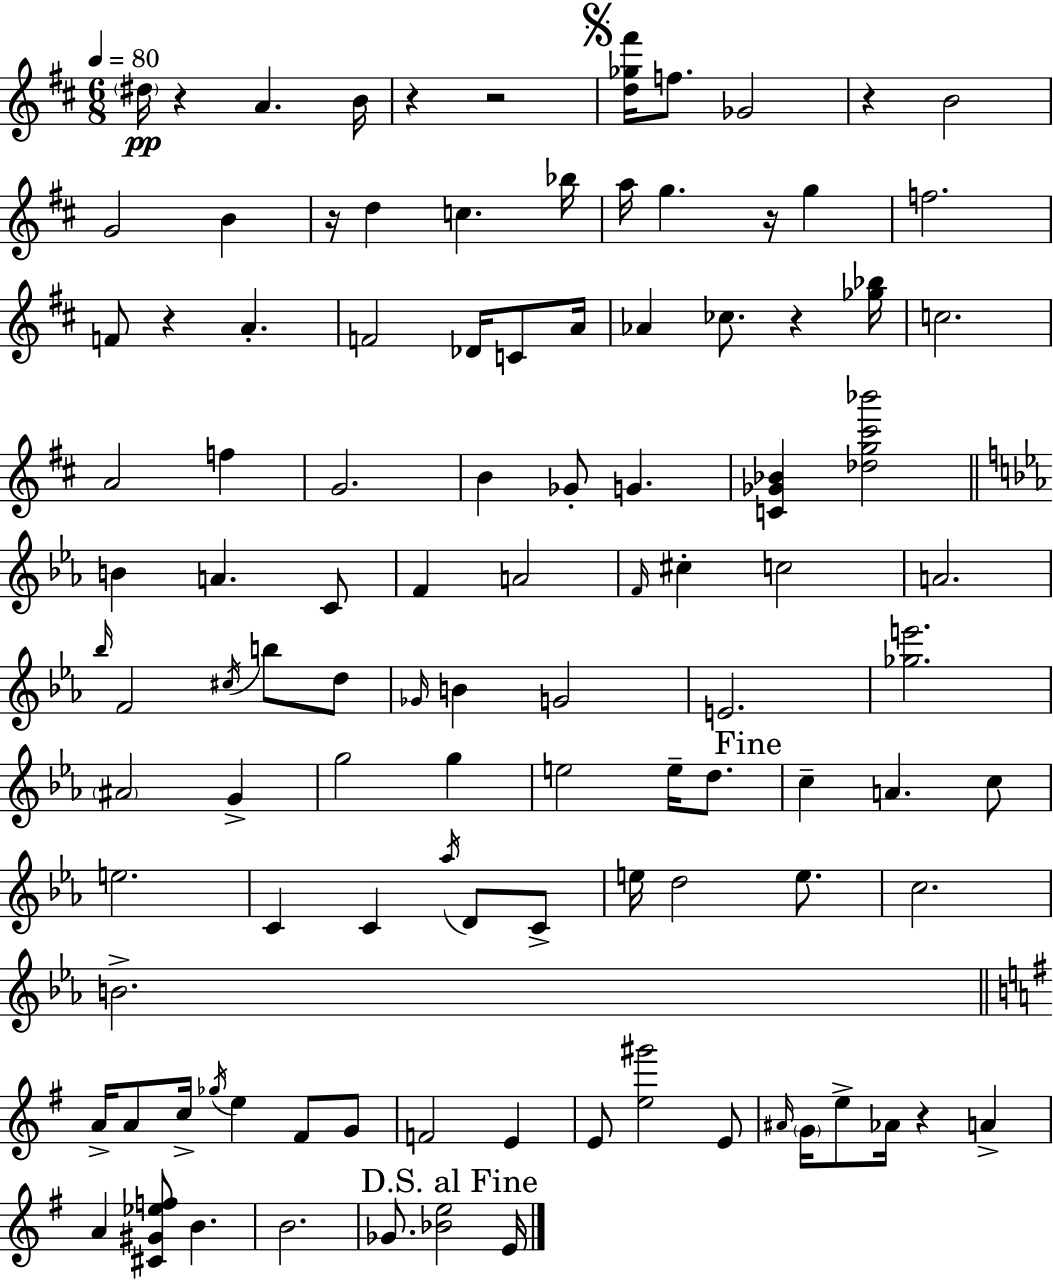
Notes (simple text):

D#5/s R/q A4/q. B4/s R/q R/h [D5,Gb5,F#6]/s F5/e. Gb4/h R/q B4/h G4/h B4/q R/s D5/q C5/q. Bb5/s A5/s G5/q. R/s G5/q F5/h. F4/e R/q A4/q. F4/h Db4/s C4/e A4/s Ab4/q Cb5/e. R/q [Gb5,Bb5]/s C5/h. A4/h F5/q G4/h. B4/q Gb4/e G4/q. [C4,Gb4,Bb4]/q [Db5,G5,C#6,Bb6]/h B4/q A4/q. C4/e F4/q A4/h {F4/s} C#5/q C5/h A4/h. {Bb5/s} F4/h {C#5/s} B5/e D5/e {Gb4/s} B4/q G4/h E4/h. [Gb5,E6]/h. A#4/h G4/q G5/h G5/q E5/h E5/s D5/e. C5/q A4/q. C5/e E5/h. C4/q C4/q {Ab5/s} D4/e C4/e E5/s D5/h E5/e. C5/h. B4/h. A4/s A4/e C5/s {Gb5/s} E5/q F#4/e G4/e F4/h E4/q E4/e [E5,G#6]/h E4/e {A#4/s} G4/s E5/e Ab4/s R/q A4/q A4/q [C#4,G#4,Eb5,F5]/e B4/q. B4/h. Gb4/e. [Bb4,E5]/h E4/s